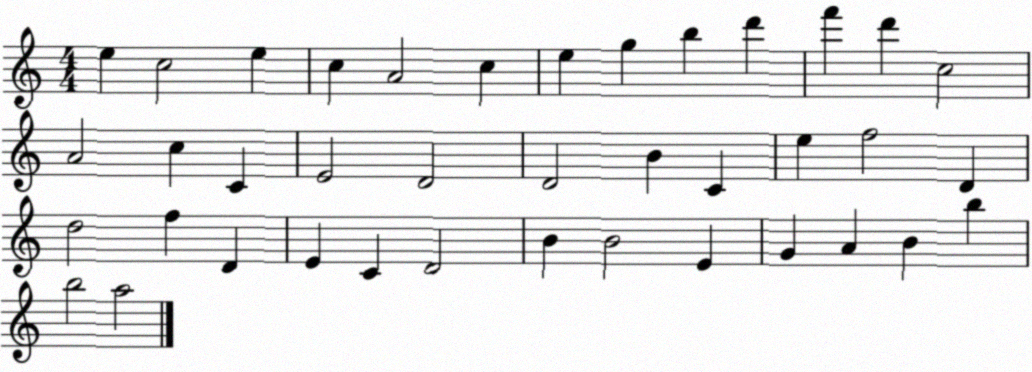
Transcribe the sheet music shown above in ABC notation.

X:1
T:
M:4/4
L:1/8
K:C
e2 c4 e2 | c2 A4 c2 | e2 g2 b2 d'2 | f'2 d'2 c4 |
A4 c2 C2 | E4 D4 | D4 B2 C2 | e2 f4 D2 |
d4 f2 D2 | E2 C2 D4 | B2 B4 E2 | G2 A2 B2 b2 |
b4 a4 |]